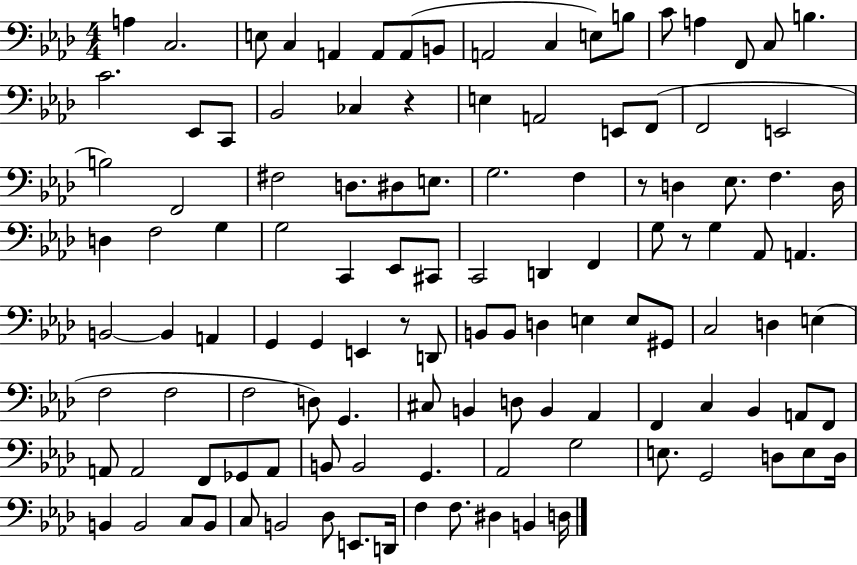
{
  \clef bass
  \numericTimeSignature
  \time 4/4
  \key aes \major
  a4 c2. | e8 c4 a,4 a,8 a,8( b,8 | a,2 c4 e8) b8 | c'8 a4 f,8 c8 b4. | \break c'2. ees,8 c,8 | bes,2 ces4 r4 | e4 a,2 e,8 f,8( | f,2 e,2 | \break b2) f,2 | fis2 d8. dis8 e8. | g2. f4 | r8 d4 ees8. f4. d16 | \break d4 f2 g4 | g2 c,4 ees,8 cis,8 | c,2 d,4 f,4 | g8 r8 g4 aes,8 a,4. | \break b,2~ b,4 a,4 | g,4 g,4 e,4 r8 d,8 | b,8 b,8 d4 e4 e8 gis,8 | c2 d4 e4( | \break f2 f2 | f2 d8) g,4. | cis8 b,4 d8 b,4 aes,4 | f,4 c4 bes,4 a,8 f,8 | \break a,8 a,2 f,8 ges,8 a,8 | b,8 b,2 g,4. | aes,2 g2 | e8. g,2 d8 e8 d16 | \break b,4 b,2 c8 b,8 | c8 b,2 des8 e,8. d,16 | f4 f8. dis4 b,4 d16 | \bar "|."
}